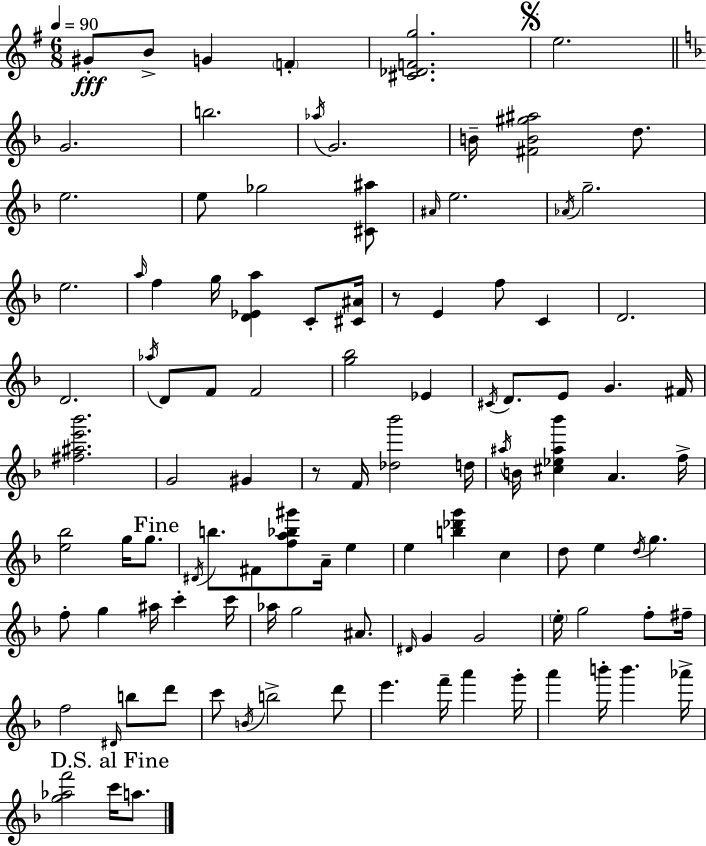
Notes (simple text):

G#4/e B4/e G4/q F4/q [C#4,Db4,F4,G5]/h. E5/h. G4/h. B5/h. {Ab5/s} G4/h. B4/s [F#4,B4,G#5,A#5]/h D5/e. E5/h. E5/e Gb5/h [C#4,A#5]/e {A#4/s} E5/h. {Ab4/s} G5/h. E5/h. {A5/s} F5/q G5/s [D4,Eb4,A5]/q C4/e [C#4,A#4]/s R/e E4/q F5/e C4/q D4/h. D4/h. {Ab5/s} D4/e F4/e F4/h [G5,Bb5]/h Eb4/q {C#4/s} D4/e. E4/e G4/q. F#4/s [F#5,A#5,E6,Bb6]/h. G4/h G#4/q R/e F4/s [Db5,Bb6]/h D5/s {A#5/s} B4/s [C#5,Eb5,A#5,Bb6]/q A4/q. F5/s [E5,Bb5]/h G5/s G5/e. {D#4/s} B5/e. F#4/e [F5,A5,Bb5,G#6]/e A4/s E5/q E5/q [B5,Db6,G6]/q C5/q D5/e E5/q {D5/s} G5/q. F5/e G5/q A#5/s C6/q C6/s Ab5/s G5/h A#4/e. {D#4/s} G4/q G4/h E5/s G5/h F5/e F#5/s F5/h {D#4/s} B5/e D6/e C6/e {B4/s} B5/h D6/e E6/q. F6/s A6/q G6/s A6/q B6/s B6/q. Ab6/s [G5,Ab5,F6]/h C6/s A5/e.